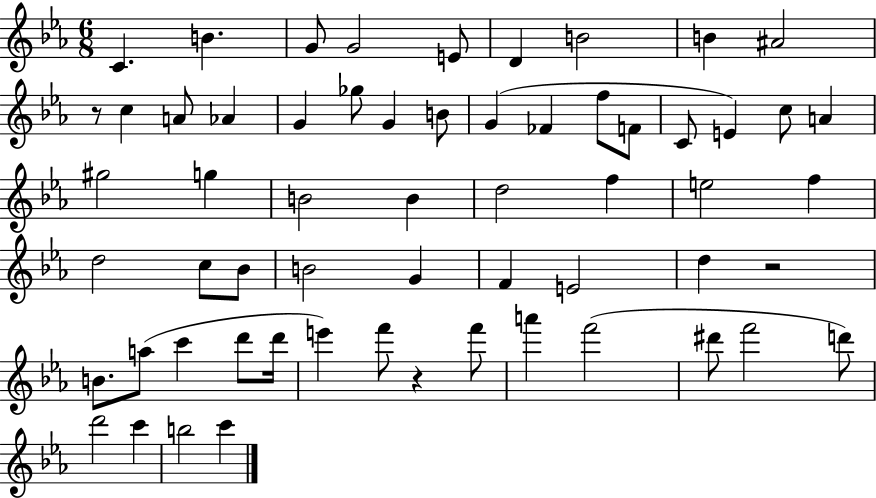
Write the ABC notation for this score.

X:1
T:
M:6/8
L:1/8
K:Eb
C3 =B3 | G G4 =E | D2 =B4 | =B2 ^A4 |
z c2 =A _A2 | G2 _g =G2 =B | (G2 _F2 =f =F | C =E2) c =A2 |
^g4 =g2 | =B4 =B2 | d4 f2 | =e4 f2 |
d4 c B | =B4 G2 | F2 =E4 | d2 z4 |
=B3/2 (=a c'2 d' d'/2 | =e'2) f' z2 f' | =a'2 (f'4 | ^d' f'4 =d') |
d'4 c'2 | =b4 c'2 |]